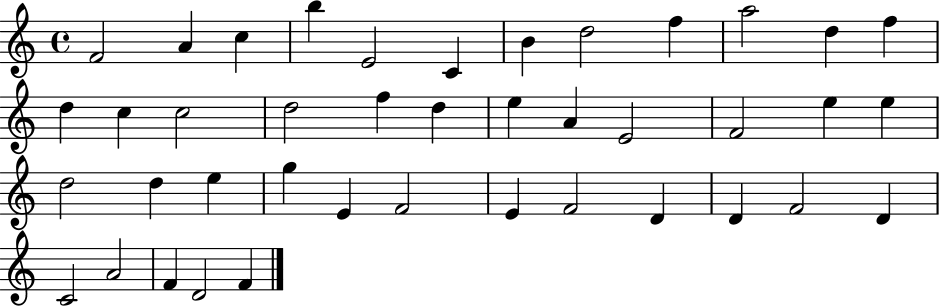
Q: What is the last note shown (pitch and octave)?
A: F4